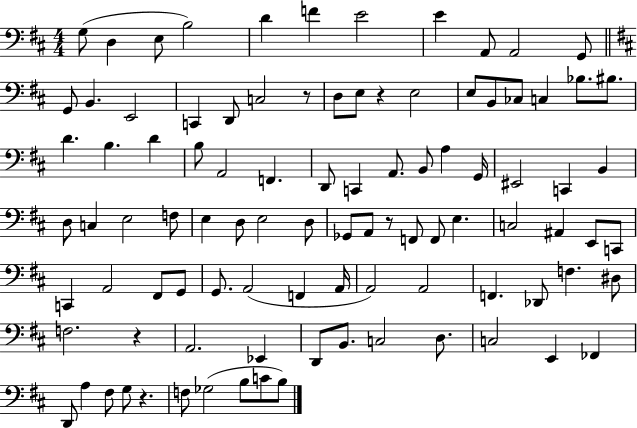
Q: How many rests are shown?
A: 5